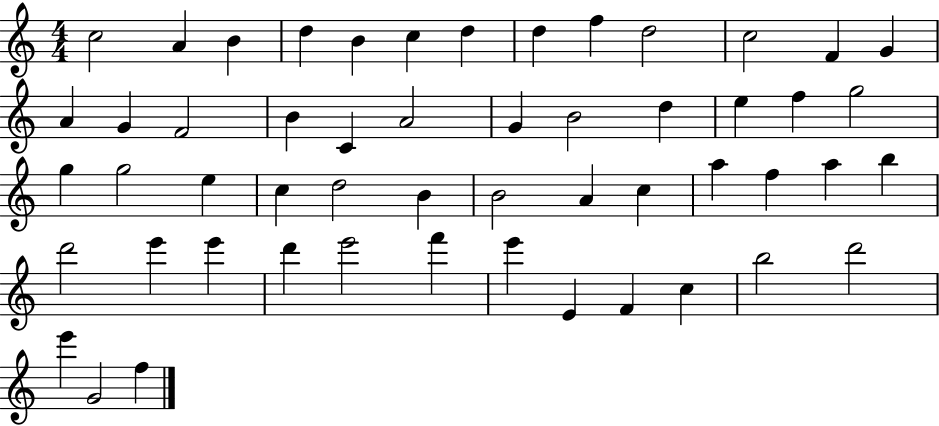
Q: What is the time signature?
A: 4/4